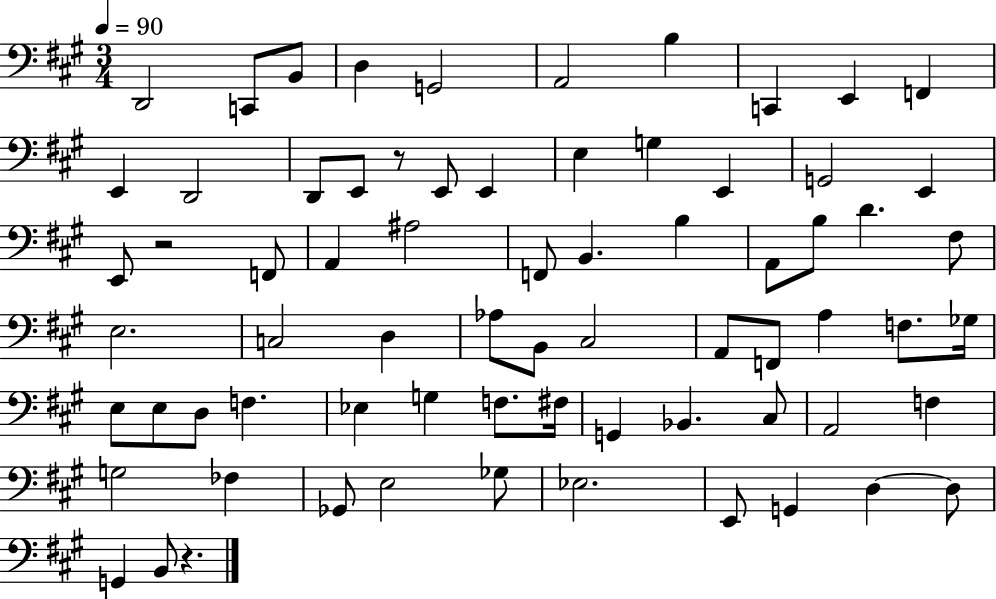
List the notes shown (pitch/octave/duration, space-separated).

D2/h C2/e B2/e D3/q G2/h A2/h B3/q C2/q E2/q F2/q E2/q D2/h D2/e E2/e R/e E2/e E2/q E3/q G3/q E2/q G2/h E2/q E2/e R/h F2/e A2/q A#3/h F2/e B2/q. B3/q A2/e B3/e D4/q. F#3/e E3/h. C3/h D3/q Ab3/e B2/e C#3/h A2/e F2/e A3/q F3/e. Gb3/s E3/e E3/e D3/e F3/q. Eb3/q G3/q F3/e. F#3/s G2/q Bb2/q. C#3/e A2/h F3/q G3/h Fb3/q Gb2/e E3/h Gb3/e Eb3/h. E2/e G2/q D3/q D3/e G2/q B2/e R/q.